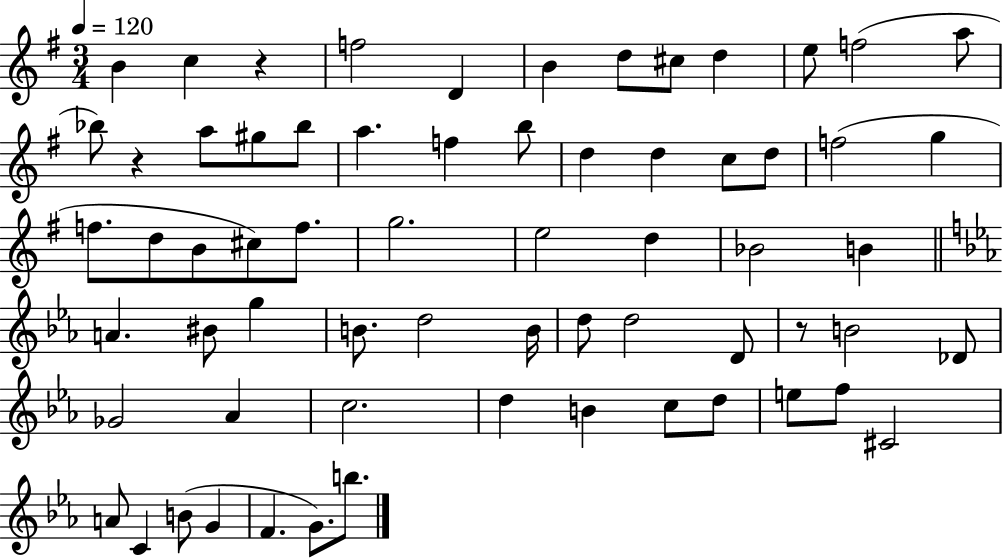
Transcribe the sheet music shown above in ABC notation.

X:1
T:
M:3/4
L:1/8
Q:1/4=120
K:G
B2 c2 z2 | =f4 D2 | B2 d ^c d2 | e (=f4 a |
_b) z2 a ^g _b | a3 =f2 b | d2 d2 c d | (=f4 g2 |
=f3/2 d B ^c) =f3/2 | g6 | e4 d2 | _B4 =B2 ||
K:Eb
=A3 ^B g2 | =B3/2 d4 =B/2 | d d4 D | z =B4 _D |
_G4 A2 | c6 | d2 =B2 c d | =e f ^C4 |
=A C2 (=B G2 | F3 G3/2) =b3/2 |]